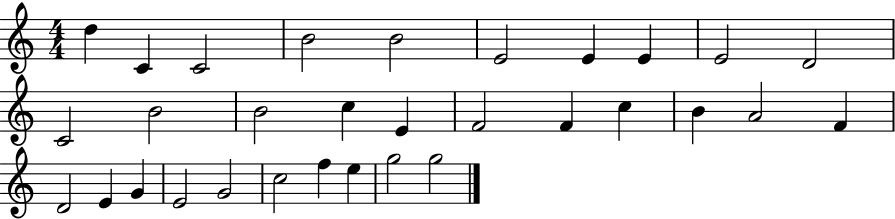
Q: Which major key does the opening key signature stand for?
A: C major